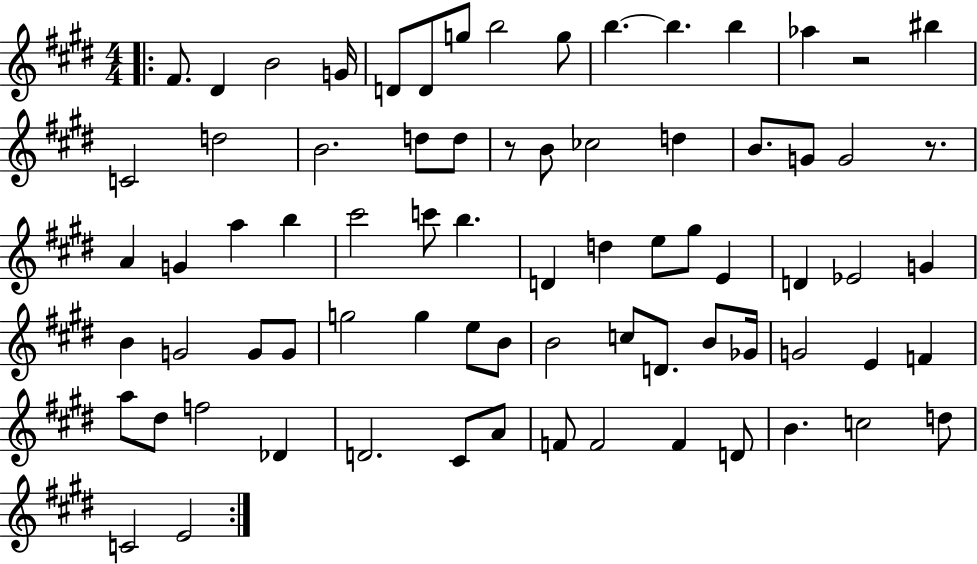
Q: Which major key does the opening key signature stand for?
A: E major